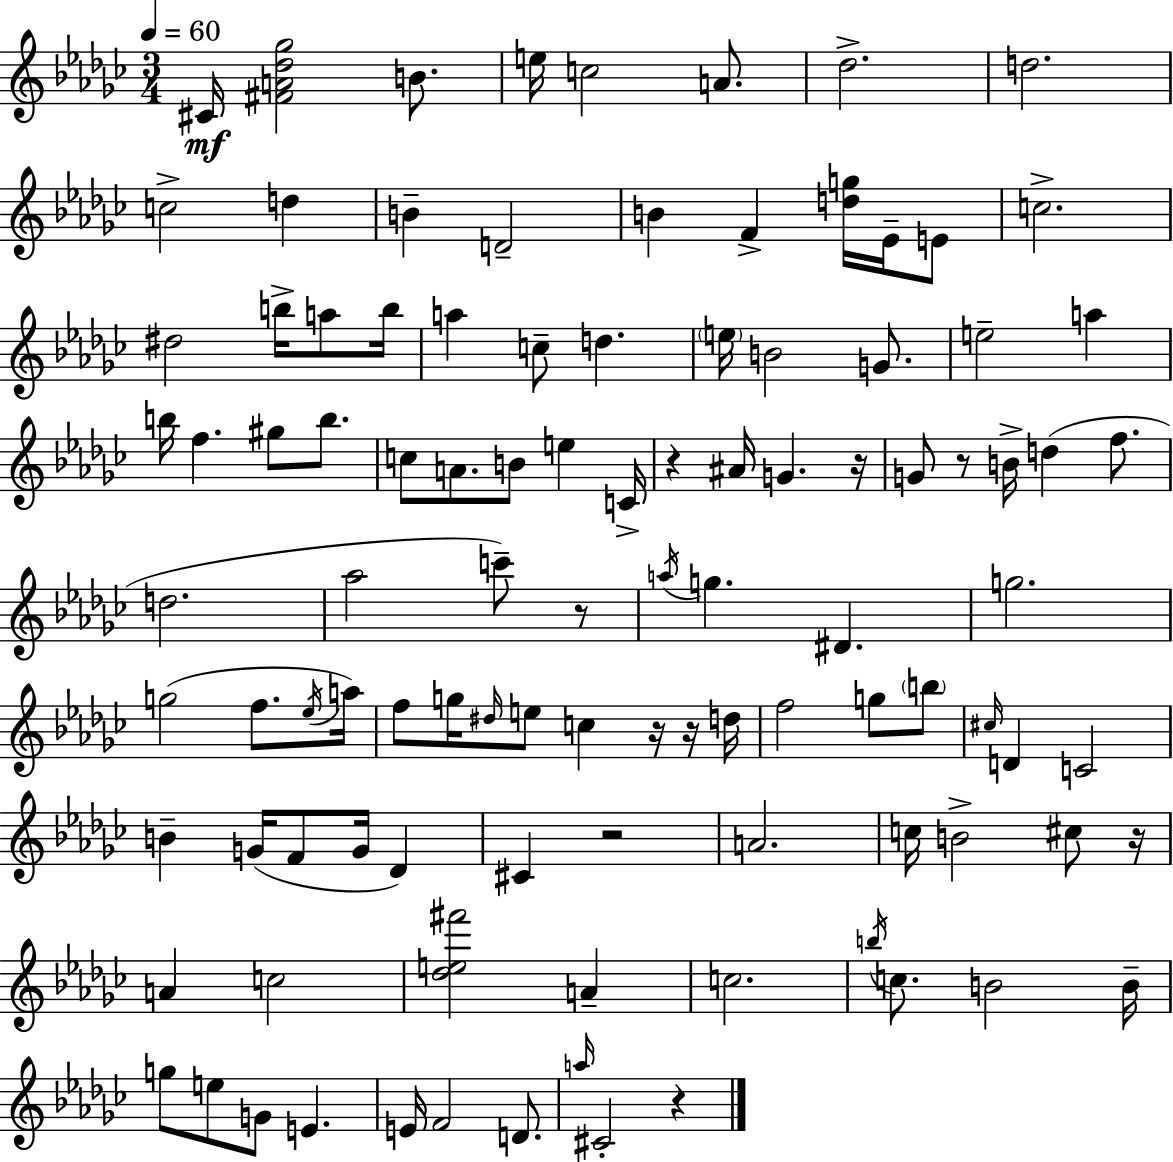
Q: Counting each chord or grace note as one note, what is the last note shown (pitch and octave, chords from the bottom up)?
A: C#4